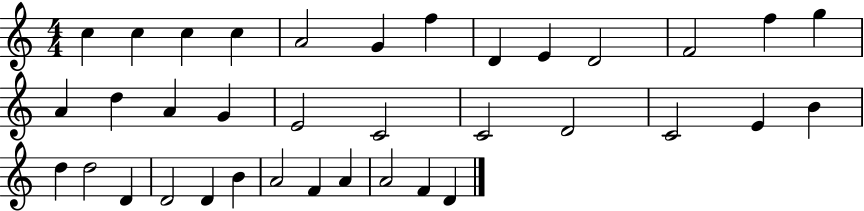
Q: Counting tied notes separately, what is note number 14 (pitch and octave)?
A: A4